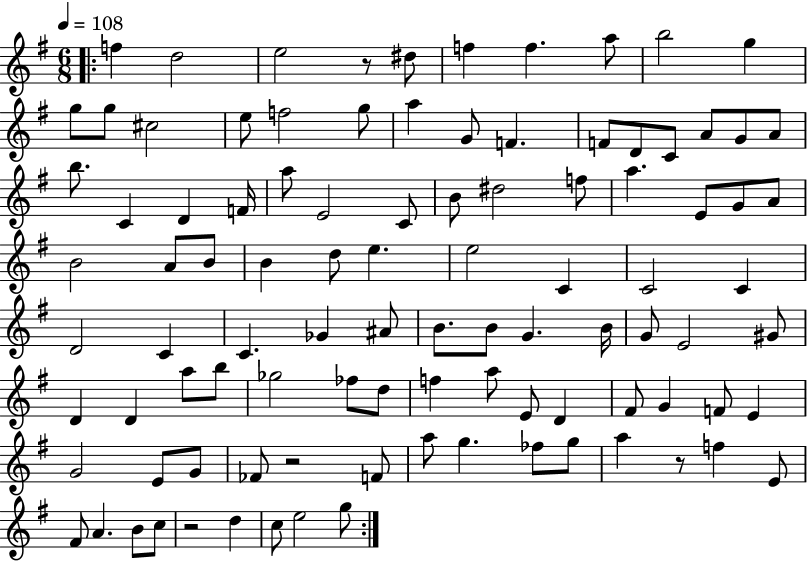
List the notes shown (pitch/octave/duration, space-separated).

F5/q D5/h E5/h R/e D#5/e F5/q F5/q. A5/e B5/h G5/q G5/e G5/e C#5/h E5/e F5/h G5/e A5/q G4/e F4/q. F4/e D4/e C4/e A4/e G4/e A4/e B5/e. C4/q D4/q F4/s A5/e E4/h C4/e B4/e D#5/h F5/e A5/q. E4/e G4/e A4/e B4/h A4/e B4/e B4/q D5/e E5/q. E5/h C4/q C4/h C4/q D4/h C4/q C4/q. Gb4/q A#4/e B4/e. B4/e G4/q. B4/s G4/e E4/h G#4/e D4/q D4/q A5/e B5/e Gb5/h Fb5/e D5/e F5/q A5/e E4/e D4/q F#4/e G4/q F4/e E4/q G4/h E4/e G4/e Fb4/e R/h F4/e A5/e G5/q. Fb5/e G5/e A5/q R/e F5/q E4/e F#4/e A4/q. B4/e C5/e R/h D5/q C5/e E5/h G5/e